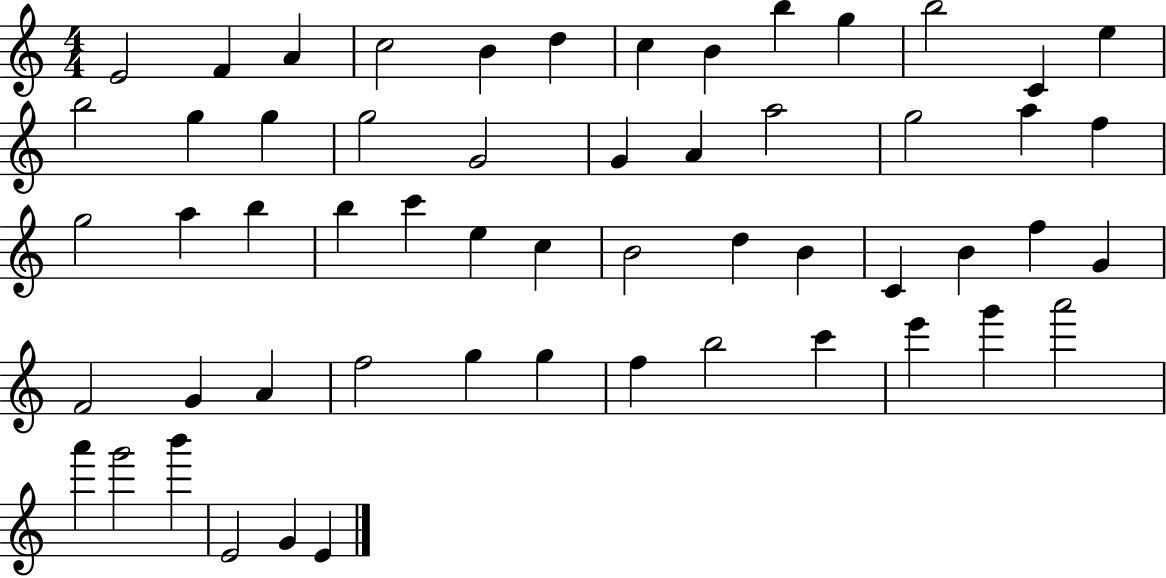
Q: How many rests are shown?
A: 0